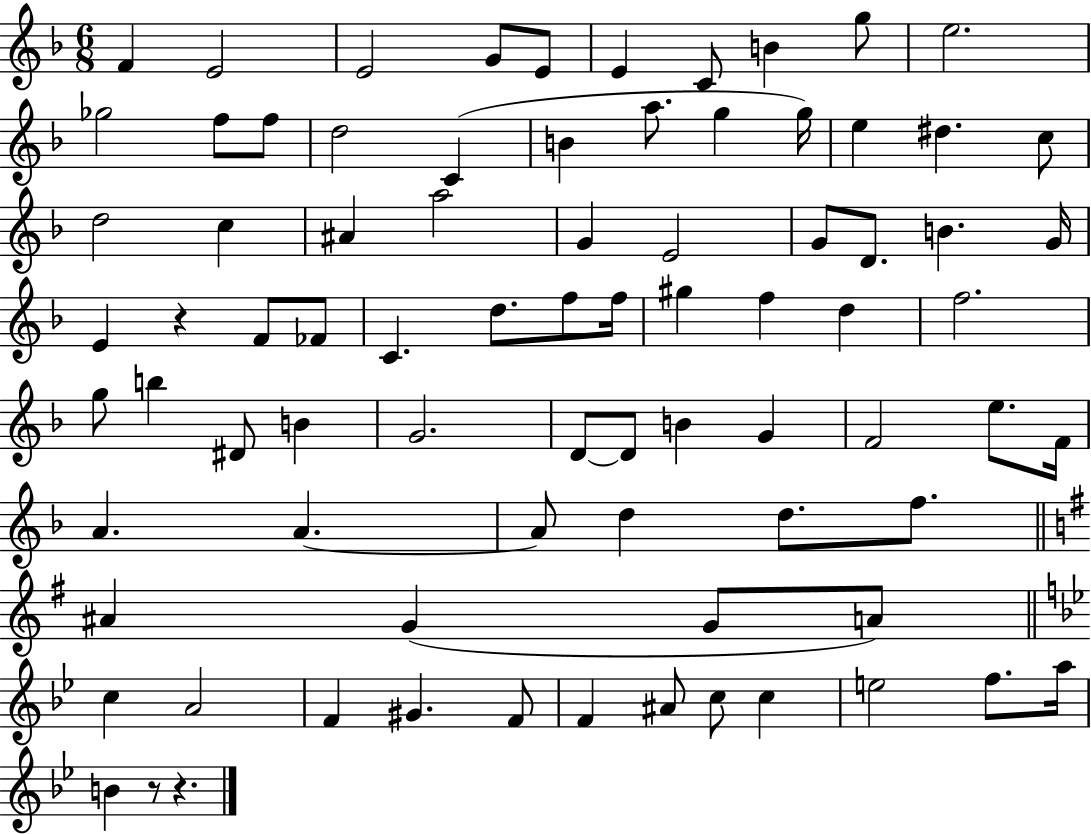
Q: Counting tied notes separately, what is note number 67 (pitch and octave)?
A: A4